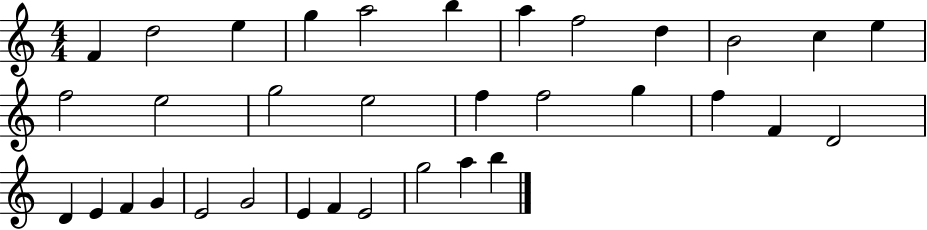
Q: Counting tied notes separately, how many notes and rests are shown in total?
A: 34